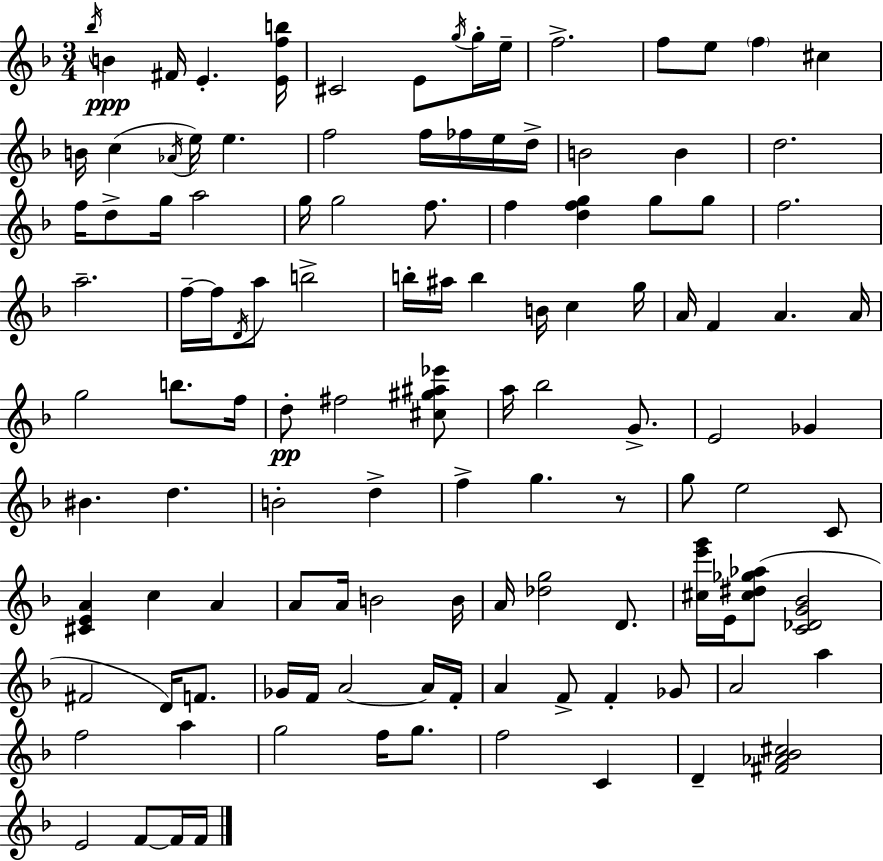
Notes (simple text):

{Bb5/s} B4/q F#4/s E4/q. [E4,F5,B5]/s C#4/h E4/e {G5/s} G5/s E5/s F5/h. F5/e E5/e F5/q C#5/q B4/s C5/q {Ab4/s} E5/s E5/q. F5/h F5/s Fb5/s E5/s D5/s B4/h B4/q D5/h. F5/s D5/e G5/s A5/h G5/s G5/h F5/e. F5/q [D5,F5,G5]/q G5/e G5/e F5/h. A5/h. F5/s F5/s {D4/s} A5/e B5/h B5/s A#5/s B5/q B4/s C5/q G5/s A4/s F4/q A4/q. A4/s G5/h B5/e. F5/s D5/e F#5/h [C#5,G#5,A#5,Eb6]/e A5/s Bb5/h G4/e. E4/h Gb4/q B#4/q. D5/q. B4/h D5/q F5/q G5/q. R/e G5/e E5/h C4/e [C#4,E4,A4]/q C5/q A4/q A4/e A4/s B4/h B4/s A4/s [Db5,G5]/h D4/e. [C#5,E6,G6]/s E4/s [C#5,D#5,Gb5,Ab5]/e [C4,Db4,G4,Bb4]/h F#4/h D4/s F4/e. Gb4/s F4/s A4/h A4/s F4/s A4/q F4/e F4/q Gb4/e A4/h A5/q F5/h A5/q G5/h F5/s G5/e. F5/h C4/q D4/q [F#4,Ab4,Bb4,C#5]/h E4/h F4/e F4/s F4/s